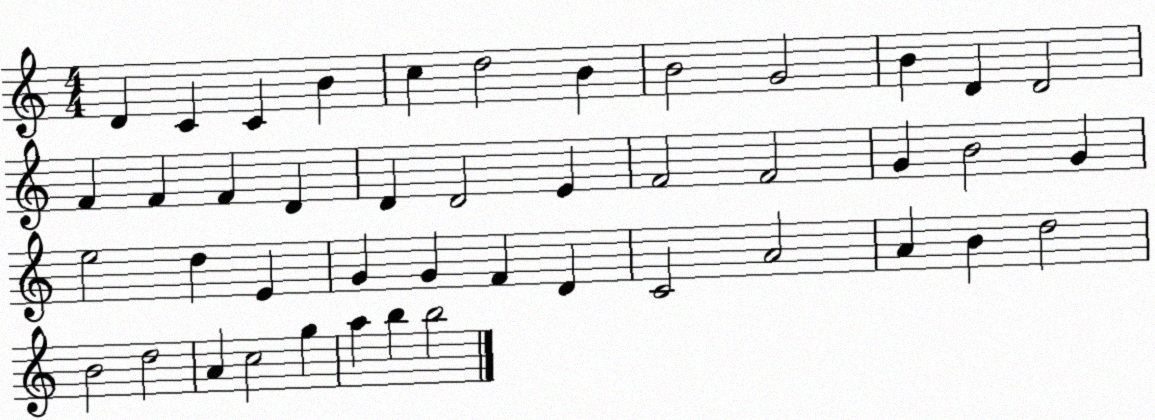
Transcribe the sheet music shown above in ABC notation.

X:1
T:
M:4/4
L:1/8
K:C
D2 C2 C2 B2 | c2 d4 B2 | B4 G4 | B2 D2 D4 |
F2 F2 F2 D2 | D2 D4 E2 | F4 F4 | G2 B4 G2 |
e4 d2 E2 | G2 G2 F2 D2 | C4 A4 | A2 B2 d4 |
B4 d4 | A2 c4 g2 | a2 b2 b4 |]